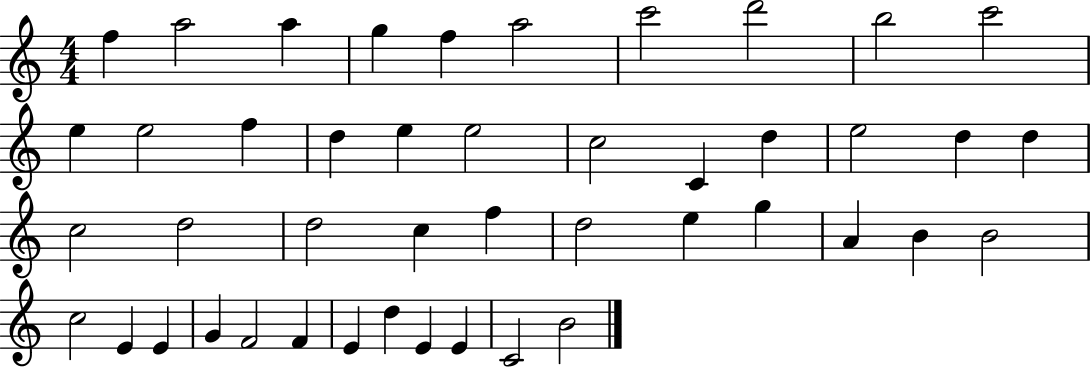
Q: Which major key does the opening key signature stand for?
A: C major